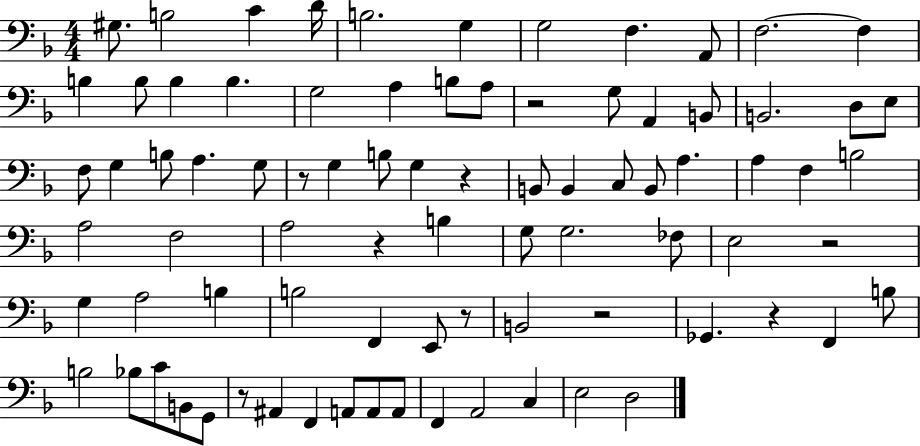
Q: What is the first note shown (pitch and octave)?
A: G#3